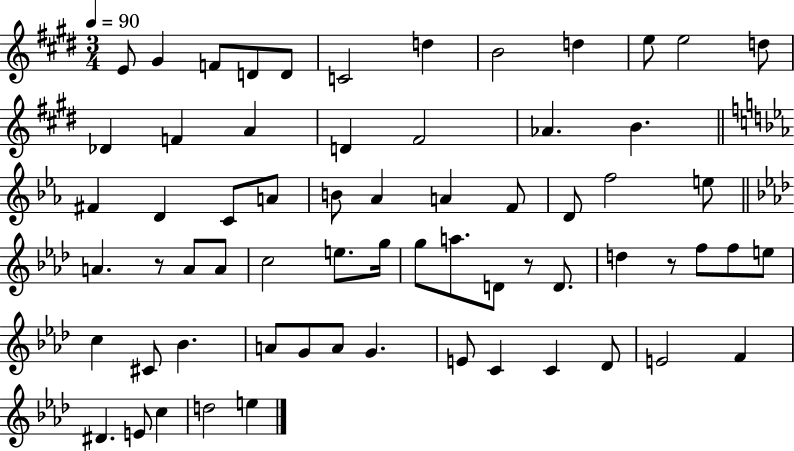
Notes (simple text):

E4/e G#4/q F4/e D4/e D4/e C4/h D5/q B4/h D5/q E5/e E5/h D5/e Db4/q F4/q A4/q D4/q F#4/h Ab4/q. B4/q. F#4/q D4/q C4/e A4/e B4/e Ab4/q A4/q F4/e D4/e F5/h E5/e A4/q. R/e A4/e A4/e C5/h E5/e. G5/s G5/e A5/e. D4/e R/e D4/e. D5/q R/e F5/e F5/e E5/e C5/q C#4/e Bb4/q. A4/e G4/e A4/e G4/q. E4/e C4/q C4/q Db4/e E4/h F4/q D#4/q. E4/e C5/q D5/h E5/q